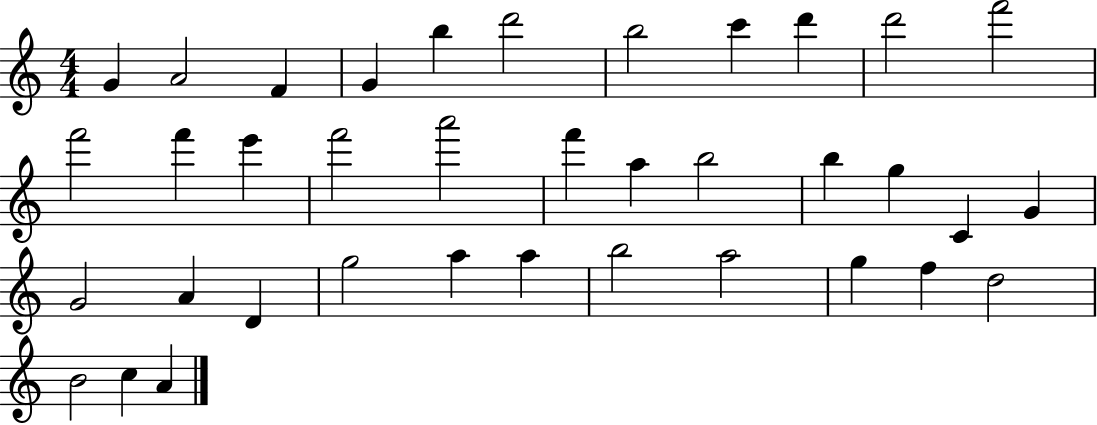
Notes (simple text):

G4/q A4/h F4/q G4/q B5/q D6/h B5/h C6/q D6/q D6/h F6/h F6/h F6/q E6/q F6/h A6/h F6/q A5/q B5/h B5/q G5/q C4/q G4/q G4/h A4/q D4/q G5/h A5/q A5/q B5/h A5/h G5/q F5/q D5/h B4/h C5/q A4/q